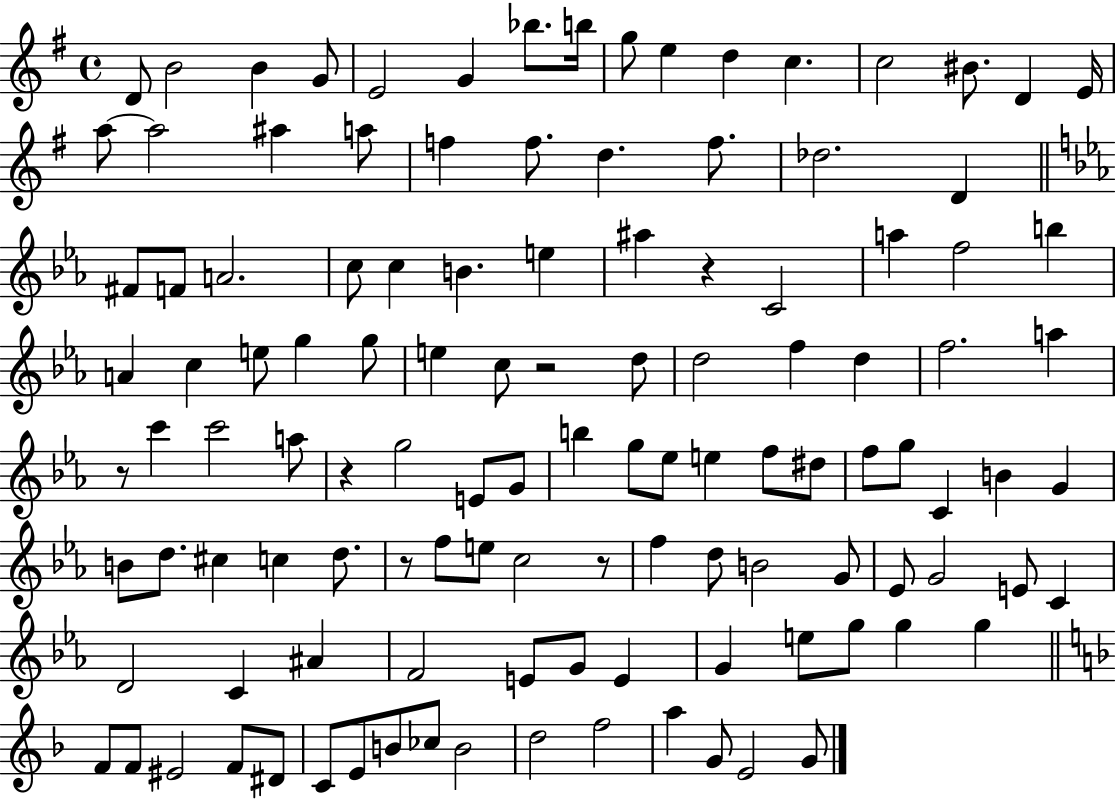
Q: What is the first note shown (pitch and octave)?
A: D4